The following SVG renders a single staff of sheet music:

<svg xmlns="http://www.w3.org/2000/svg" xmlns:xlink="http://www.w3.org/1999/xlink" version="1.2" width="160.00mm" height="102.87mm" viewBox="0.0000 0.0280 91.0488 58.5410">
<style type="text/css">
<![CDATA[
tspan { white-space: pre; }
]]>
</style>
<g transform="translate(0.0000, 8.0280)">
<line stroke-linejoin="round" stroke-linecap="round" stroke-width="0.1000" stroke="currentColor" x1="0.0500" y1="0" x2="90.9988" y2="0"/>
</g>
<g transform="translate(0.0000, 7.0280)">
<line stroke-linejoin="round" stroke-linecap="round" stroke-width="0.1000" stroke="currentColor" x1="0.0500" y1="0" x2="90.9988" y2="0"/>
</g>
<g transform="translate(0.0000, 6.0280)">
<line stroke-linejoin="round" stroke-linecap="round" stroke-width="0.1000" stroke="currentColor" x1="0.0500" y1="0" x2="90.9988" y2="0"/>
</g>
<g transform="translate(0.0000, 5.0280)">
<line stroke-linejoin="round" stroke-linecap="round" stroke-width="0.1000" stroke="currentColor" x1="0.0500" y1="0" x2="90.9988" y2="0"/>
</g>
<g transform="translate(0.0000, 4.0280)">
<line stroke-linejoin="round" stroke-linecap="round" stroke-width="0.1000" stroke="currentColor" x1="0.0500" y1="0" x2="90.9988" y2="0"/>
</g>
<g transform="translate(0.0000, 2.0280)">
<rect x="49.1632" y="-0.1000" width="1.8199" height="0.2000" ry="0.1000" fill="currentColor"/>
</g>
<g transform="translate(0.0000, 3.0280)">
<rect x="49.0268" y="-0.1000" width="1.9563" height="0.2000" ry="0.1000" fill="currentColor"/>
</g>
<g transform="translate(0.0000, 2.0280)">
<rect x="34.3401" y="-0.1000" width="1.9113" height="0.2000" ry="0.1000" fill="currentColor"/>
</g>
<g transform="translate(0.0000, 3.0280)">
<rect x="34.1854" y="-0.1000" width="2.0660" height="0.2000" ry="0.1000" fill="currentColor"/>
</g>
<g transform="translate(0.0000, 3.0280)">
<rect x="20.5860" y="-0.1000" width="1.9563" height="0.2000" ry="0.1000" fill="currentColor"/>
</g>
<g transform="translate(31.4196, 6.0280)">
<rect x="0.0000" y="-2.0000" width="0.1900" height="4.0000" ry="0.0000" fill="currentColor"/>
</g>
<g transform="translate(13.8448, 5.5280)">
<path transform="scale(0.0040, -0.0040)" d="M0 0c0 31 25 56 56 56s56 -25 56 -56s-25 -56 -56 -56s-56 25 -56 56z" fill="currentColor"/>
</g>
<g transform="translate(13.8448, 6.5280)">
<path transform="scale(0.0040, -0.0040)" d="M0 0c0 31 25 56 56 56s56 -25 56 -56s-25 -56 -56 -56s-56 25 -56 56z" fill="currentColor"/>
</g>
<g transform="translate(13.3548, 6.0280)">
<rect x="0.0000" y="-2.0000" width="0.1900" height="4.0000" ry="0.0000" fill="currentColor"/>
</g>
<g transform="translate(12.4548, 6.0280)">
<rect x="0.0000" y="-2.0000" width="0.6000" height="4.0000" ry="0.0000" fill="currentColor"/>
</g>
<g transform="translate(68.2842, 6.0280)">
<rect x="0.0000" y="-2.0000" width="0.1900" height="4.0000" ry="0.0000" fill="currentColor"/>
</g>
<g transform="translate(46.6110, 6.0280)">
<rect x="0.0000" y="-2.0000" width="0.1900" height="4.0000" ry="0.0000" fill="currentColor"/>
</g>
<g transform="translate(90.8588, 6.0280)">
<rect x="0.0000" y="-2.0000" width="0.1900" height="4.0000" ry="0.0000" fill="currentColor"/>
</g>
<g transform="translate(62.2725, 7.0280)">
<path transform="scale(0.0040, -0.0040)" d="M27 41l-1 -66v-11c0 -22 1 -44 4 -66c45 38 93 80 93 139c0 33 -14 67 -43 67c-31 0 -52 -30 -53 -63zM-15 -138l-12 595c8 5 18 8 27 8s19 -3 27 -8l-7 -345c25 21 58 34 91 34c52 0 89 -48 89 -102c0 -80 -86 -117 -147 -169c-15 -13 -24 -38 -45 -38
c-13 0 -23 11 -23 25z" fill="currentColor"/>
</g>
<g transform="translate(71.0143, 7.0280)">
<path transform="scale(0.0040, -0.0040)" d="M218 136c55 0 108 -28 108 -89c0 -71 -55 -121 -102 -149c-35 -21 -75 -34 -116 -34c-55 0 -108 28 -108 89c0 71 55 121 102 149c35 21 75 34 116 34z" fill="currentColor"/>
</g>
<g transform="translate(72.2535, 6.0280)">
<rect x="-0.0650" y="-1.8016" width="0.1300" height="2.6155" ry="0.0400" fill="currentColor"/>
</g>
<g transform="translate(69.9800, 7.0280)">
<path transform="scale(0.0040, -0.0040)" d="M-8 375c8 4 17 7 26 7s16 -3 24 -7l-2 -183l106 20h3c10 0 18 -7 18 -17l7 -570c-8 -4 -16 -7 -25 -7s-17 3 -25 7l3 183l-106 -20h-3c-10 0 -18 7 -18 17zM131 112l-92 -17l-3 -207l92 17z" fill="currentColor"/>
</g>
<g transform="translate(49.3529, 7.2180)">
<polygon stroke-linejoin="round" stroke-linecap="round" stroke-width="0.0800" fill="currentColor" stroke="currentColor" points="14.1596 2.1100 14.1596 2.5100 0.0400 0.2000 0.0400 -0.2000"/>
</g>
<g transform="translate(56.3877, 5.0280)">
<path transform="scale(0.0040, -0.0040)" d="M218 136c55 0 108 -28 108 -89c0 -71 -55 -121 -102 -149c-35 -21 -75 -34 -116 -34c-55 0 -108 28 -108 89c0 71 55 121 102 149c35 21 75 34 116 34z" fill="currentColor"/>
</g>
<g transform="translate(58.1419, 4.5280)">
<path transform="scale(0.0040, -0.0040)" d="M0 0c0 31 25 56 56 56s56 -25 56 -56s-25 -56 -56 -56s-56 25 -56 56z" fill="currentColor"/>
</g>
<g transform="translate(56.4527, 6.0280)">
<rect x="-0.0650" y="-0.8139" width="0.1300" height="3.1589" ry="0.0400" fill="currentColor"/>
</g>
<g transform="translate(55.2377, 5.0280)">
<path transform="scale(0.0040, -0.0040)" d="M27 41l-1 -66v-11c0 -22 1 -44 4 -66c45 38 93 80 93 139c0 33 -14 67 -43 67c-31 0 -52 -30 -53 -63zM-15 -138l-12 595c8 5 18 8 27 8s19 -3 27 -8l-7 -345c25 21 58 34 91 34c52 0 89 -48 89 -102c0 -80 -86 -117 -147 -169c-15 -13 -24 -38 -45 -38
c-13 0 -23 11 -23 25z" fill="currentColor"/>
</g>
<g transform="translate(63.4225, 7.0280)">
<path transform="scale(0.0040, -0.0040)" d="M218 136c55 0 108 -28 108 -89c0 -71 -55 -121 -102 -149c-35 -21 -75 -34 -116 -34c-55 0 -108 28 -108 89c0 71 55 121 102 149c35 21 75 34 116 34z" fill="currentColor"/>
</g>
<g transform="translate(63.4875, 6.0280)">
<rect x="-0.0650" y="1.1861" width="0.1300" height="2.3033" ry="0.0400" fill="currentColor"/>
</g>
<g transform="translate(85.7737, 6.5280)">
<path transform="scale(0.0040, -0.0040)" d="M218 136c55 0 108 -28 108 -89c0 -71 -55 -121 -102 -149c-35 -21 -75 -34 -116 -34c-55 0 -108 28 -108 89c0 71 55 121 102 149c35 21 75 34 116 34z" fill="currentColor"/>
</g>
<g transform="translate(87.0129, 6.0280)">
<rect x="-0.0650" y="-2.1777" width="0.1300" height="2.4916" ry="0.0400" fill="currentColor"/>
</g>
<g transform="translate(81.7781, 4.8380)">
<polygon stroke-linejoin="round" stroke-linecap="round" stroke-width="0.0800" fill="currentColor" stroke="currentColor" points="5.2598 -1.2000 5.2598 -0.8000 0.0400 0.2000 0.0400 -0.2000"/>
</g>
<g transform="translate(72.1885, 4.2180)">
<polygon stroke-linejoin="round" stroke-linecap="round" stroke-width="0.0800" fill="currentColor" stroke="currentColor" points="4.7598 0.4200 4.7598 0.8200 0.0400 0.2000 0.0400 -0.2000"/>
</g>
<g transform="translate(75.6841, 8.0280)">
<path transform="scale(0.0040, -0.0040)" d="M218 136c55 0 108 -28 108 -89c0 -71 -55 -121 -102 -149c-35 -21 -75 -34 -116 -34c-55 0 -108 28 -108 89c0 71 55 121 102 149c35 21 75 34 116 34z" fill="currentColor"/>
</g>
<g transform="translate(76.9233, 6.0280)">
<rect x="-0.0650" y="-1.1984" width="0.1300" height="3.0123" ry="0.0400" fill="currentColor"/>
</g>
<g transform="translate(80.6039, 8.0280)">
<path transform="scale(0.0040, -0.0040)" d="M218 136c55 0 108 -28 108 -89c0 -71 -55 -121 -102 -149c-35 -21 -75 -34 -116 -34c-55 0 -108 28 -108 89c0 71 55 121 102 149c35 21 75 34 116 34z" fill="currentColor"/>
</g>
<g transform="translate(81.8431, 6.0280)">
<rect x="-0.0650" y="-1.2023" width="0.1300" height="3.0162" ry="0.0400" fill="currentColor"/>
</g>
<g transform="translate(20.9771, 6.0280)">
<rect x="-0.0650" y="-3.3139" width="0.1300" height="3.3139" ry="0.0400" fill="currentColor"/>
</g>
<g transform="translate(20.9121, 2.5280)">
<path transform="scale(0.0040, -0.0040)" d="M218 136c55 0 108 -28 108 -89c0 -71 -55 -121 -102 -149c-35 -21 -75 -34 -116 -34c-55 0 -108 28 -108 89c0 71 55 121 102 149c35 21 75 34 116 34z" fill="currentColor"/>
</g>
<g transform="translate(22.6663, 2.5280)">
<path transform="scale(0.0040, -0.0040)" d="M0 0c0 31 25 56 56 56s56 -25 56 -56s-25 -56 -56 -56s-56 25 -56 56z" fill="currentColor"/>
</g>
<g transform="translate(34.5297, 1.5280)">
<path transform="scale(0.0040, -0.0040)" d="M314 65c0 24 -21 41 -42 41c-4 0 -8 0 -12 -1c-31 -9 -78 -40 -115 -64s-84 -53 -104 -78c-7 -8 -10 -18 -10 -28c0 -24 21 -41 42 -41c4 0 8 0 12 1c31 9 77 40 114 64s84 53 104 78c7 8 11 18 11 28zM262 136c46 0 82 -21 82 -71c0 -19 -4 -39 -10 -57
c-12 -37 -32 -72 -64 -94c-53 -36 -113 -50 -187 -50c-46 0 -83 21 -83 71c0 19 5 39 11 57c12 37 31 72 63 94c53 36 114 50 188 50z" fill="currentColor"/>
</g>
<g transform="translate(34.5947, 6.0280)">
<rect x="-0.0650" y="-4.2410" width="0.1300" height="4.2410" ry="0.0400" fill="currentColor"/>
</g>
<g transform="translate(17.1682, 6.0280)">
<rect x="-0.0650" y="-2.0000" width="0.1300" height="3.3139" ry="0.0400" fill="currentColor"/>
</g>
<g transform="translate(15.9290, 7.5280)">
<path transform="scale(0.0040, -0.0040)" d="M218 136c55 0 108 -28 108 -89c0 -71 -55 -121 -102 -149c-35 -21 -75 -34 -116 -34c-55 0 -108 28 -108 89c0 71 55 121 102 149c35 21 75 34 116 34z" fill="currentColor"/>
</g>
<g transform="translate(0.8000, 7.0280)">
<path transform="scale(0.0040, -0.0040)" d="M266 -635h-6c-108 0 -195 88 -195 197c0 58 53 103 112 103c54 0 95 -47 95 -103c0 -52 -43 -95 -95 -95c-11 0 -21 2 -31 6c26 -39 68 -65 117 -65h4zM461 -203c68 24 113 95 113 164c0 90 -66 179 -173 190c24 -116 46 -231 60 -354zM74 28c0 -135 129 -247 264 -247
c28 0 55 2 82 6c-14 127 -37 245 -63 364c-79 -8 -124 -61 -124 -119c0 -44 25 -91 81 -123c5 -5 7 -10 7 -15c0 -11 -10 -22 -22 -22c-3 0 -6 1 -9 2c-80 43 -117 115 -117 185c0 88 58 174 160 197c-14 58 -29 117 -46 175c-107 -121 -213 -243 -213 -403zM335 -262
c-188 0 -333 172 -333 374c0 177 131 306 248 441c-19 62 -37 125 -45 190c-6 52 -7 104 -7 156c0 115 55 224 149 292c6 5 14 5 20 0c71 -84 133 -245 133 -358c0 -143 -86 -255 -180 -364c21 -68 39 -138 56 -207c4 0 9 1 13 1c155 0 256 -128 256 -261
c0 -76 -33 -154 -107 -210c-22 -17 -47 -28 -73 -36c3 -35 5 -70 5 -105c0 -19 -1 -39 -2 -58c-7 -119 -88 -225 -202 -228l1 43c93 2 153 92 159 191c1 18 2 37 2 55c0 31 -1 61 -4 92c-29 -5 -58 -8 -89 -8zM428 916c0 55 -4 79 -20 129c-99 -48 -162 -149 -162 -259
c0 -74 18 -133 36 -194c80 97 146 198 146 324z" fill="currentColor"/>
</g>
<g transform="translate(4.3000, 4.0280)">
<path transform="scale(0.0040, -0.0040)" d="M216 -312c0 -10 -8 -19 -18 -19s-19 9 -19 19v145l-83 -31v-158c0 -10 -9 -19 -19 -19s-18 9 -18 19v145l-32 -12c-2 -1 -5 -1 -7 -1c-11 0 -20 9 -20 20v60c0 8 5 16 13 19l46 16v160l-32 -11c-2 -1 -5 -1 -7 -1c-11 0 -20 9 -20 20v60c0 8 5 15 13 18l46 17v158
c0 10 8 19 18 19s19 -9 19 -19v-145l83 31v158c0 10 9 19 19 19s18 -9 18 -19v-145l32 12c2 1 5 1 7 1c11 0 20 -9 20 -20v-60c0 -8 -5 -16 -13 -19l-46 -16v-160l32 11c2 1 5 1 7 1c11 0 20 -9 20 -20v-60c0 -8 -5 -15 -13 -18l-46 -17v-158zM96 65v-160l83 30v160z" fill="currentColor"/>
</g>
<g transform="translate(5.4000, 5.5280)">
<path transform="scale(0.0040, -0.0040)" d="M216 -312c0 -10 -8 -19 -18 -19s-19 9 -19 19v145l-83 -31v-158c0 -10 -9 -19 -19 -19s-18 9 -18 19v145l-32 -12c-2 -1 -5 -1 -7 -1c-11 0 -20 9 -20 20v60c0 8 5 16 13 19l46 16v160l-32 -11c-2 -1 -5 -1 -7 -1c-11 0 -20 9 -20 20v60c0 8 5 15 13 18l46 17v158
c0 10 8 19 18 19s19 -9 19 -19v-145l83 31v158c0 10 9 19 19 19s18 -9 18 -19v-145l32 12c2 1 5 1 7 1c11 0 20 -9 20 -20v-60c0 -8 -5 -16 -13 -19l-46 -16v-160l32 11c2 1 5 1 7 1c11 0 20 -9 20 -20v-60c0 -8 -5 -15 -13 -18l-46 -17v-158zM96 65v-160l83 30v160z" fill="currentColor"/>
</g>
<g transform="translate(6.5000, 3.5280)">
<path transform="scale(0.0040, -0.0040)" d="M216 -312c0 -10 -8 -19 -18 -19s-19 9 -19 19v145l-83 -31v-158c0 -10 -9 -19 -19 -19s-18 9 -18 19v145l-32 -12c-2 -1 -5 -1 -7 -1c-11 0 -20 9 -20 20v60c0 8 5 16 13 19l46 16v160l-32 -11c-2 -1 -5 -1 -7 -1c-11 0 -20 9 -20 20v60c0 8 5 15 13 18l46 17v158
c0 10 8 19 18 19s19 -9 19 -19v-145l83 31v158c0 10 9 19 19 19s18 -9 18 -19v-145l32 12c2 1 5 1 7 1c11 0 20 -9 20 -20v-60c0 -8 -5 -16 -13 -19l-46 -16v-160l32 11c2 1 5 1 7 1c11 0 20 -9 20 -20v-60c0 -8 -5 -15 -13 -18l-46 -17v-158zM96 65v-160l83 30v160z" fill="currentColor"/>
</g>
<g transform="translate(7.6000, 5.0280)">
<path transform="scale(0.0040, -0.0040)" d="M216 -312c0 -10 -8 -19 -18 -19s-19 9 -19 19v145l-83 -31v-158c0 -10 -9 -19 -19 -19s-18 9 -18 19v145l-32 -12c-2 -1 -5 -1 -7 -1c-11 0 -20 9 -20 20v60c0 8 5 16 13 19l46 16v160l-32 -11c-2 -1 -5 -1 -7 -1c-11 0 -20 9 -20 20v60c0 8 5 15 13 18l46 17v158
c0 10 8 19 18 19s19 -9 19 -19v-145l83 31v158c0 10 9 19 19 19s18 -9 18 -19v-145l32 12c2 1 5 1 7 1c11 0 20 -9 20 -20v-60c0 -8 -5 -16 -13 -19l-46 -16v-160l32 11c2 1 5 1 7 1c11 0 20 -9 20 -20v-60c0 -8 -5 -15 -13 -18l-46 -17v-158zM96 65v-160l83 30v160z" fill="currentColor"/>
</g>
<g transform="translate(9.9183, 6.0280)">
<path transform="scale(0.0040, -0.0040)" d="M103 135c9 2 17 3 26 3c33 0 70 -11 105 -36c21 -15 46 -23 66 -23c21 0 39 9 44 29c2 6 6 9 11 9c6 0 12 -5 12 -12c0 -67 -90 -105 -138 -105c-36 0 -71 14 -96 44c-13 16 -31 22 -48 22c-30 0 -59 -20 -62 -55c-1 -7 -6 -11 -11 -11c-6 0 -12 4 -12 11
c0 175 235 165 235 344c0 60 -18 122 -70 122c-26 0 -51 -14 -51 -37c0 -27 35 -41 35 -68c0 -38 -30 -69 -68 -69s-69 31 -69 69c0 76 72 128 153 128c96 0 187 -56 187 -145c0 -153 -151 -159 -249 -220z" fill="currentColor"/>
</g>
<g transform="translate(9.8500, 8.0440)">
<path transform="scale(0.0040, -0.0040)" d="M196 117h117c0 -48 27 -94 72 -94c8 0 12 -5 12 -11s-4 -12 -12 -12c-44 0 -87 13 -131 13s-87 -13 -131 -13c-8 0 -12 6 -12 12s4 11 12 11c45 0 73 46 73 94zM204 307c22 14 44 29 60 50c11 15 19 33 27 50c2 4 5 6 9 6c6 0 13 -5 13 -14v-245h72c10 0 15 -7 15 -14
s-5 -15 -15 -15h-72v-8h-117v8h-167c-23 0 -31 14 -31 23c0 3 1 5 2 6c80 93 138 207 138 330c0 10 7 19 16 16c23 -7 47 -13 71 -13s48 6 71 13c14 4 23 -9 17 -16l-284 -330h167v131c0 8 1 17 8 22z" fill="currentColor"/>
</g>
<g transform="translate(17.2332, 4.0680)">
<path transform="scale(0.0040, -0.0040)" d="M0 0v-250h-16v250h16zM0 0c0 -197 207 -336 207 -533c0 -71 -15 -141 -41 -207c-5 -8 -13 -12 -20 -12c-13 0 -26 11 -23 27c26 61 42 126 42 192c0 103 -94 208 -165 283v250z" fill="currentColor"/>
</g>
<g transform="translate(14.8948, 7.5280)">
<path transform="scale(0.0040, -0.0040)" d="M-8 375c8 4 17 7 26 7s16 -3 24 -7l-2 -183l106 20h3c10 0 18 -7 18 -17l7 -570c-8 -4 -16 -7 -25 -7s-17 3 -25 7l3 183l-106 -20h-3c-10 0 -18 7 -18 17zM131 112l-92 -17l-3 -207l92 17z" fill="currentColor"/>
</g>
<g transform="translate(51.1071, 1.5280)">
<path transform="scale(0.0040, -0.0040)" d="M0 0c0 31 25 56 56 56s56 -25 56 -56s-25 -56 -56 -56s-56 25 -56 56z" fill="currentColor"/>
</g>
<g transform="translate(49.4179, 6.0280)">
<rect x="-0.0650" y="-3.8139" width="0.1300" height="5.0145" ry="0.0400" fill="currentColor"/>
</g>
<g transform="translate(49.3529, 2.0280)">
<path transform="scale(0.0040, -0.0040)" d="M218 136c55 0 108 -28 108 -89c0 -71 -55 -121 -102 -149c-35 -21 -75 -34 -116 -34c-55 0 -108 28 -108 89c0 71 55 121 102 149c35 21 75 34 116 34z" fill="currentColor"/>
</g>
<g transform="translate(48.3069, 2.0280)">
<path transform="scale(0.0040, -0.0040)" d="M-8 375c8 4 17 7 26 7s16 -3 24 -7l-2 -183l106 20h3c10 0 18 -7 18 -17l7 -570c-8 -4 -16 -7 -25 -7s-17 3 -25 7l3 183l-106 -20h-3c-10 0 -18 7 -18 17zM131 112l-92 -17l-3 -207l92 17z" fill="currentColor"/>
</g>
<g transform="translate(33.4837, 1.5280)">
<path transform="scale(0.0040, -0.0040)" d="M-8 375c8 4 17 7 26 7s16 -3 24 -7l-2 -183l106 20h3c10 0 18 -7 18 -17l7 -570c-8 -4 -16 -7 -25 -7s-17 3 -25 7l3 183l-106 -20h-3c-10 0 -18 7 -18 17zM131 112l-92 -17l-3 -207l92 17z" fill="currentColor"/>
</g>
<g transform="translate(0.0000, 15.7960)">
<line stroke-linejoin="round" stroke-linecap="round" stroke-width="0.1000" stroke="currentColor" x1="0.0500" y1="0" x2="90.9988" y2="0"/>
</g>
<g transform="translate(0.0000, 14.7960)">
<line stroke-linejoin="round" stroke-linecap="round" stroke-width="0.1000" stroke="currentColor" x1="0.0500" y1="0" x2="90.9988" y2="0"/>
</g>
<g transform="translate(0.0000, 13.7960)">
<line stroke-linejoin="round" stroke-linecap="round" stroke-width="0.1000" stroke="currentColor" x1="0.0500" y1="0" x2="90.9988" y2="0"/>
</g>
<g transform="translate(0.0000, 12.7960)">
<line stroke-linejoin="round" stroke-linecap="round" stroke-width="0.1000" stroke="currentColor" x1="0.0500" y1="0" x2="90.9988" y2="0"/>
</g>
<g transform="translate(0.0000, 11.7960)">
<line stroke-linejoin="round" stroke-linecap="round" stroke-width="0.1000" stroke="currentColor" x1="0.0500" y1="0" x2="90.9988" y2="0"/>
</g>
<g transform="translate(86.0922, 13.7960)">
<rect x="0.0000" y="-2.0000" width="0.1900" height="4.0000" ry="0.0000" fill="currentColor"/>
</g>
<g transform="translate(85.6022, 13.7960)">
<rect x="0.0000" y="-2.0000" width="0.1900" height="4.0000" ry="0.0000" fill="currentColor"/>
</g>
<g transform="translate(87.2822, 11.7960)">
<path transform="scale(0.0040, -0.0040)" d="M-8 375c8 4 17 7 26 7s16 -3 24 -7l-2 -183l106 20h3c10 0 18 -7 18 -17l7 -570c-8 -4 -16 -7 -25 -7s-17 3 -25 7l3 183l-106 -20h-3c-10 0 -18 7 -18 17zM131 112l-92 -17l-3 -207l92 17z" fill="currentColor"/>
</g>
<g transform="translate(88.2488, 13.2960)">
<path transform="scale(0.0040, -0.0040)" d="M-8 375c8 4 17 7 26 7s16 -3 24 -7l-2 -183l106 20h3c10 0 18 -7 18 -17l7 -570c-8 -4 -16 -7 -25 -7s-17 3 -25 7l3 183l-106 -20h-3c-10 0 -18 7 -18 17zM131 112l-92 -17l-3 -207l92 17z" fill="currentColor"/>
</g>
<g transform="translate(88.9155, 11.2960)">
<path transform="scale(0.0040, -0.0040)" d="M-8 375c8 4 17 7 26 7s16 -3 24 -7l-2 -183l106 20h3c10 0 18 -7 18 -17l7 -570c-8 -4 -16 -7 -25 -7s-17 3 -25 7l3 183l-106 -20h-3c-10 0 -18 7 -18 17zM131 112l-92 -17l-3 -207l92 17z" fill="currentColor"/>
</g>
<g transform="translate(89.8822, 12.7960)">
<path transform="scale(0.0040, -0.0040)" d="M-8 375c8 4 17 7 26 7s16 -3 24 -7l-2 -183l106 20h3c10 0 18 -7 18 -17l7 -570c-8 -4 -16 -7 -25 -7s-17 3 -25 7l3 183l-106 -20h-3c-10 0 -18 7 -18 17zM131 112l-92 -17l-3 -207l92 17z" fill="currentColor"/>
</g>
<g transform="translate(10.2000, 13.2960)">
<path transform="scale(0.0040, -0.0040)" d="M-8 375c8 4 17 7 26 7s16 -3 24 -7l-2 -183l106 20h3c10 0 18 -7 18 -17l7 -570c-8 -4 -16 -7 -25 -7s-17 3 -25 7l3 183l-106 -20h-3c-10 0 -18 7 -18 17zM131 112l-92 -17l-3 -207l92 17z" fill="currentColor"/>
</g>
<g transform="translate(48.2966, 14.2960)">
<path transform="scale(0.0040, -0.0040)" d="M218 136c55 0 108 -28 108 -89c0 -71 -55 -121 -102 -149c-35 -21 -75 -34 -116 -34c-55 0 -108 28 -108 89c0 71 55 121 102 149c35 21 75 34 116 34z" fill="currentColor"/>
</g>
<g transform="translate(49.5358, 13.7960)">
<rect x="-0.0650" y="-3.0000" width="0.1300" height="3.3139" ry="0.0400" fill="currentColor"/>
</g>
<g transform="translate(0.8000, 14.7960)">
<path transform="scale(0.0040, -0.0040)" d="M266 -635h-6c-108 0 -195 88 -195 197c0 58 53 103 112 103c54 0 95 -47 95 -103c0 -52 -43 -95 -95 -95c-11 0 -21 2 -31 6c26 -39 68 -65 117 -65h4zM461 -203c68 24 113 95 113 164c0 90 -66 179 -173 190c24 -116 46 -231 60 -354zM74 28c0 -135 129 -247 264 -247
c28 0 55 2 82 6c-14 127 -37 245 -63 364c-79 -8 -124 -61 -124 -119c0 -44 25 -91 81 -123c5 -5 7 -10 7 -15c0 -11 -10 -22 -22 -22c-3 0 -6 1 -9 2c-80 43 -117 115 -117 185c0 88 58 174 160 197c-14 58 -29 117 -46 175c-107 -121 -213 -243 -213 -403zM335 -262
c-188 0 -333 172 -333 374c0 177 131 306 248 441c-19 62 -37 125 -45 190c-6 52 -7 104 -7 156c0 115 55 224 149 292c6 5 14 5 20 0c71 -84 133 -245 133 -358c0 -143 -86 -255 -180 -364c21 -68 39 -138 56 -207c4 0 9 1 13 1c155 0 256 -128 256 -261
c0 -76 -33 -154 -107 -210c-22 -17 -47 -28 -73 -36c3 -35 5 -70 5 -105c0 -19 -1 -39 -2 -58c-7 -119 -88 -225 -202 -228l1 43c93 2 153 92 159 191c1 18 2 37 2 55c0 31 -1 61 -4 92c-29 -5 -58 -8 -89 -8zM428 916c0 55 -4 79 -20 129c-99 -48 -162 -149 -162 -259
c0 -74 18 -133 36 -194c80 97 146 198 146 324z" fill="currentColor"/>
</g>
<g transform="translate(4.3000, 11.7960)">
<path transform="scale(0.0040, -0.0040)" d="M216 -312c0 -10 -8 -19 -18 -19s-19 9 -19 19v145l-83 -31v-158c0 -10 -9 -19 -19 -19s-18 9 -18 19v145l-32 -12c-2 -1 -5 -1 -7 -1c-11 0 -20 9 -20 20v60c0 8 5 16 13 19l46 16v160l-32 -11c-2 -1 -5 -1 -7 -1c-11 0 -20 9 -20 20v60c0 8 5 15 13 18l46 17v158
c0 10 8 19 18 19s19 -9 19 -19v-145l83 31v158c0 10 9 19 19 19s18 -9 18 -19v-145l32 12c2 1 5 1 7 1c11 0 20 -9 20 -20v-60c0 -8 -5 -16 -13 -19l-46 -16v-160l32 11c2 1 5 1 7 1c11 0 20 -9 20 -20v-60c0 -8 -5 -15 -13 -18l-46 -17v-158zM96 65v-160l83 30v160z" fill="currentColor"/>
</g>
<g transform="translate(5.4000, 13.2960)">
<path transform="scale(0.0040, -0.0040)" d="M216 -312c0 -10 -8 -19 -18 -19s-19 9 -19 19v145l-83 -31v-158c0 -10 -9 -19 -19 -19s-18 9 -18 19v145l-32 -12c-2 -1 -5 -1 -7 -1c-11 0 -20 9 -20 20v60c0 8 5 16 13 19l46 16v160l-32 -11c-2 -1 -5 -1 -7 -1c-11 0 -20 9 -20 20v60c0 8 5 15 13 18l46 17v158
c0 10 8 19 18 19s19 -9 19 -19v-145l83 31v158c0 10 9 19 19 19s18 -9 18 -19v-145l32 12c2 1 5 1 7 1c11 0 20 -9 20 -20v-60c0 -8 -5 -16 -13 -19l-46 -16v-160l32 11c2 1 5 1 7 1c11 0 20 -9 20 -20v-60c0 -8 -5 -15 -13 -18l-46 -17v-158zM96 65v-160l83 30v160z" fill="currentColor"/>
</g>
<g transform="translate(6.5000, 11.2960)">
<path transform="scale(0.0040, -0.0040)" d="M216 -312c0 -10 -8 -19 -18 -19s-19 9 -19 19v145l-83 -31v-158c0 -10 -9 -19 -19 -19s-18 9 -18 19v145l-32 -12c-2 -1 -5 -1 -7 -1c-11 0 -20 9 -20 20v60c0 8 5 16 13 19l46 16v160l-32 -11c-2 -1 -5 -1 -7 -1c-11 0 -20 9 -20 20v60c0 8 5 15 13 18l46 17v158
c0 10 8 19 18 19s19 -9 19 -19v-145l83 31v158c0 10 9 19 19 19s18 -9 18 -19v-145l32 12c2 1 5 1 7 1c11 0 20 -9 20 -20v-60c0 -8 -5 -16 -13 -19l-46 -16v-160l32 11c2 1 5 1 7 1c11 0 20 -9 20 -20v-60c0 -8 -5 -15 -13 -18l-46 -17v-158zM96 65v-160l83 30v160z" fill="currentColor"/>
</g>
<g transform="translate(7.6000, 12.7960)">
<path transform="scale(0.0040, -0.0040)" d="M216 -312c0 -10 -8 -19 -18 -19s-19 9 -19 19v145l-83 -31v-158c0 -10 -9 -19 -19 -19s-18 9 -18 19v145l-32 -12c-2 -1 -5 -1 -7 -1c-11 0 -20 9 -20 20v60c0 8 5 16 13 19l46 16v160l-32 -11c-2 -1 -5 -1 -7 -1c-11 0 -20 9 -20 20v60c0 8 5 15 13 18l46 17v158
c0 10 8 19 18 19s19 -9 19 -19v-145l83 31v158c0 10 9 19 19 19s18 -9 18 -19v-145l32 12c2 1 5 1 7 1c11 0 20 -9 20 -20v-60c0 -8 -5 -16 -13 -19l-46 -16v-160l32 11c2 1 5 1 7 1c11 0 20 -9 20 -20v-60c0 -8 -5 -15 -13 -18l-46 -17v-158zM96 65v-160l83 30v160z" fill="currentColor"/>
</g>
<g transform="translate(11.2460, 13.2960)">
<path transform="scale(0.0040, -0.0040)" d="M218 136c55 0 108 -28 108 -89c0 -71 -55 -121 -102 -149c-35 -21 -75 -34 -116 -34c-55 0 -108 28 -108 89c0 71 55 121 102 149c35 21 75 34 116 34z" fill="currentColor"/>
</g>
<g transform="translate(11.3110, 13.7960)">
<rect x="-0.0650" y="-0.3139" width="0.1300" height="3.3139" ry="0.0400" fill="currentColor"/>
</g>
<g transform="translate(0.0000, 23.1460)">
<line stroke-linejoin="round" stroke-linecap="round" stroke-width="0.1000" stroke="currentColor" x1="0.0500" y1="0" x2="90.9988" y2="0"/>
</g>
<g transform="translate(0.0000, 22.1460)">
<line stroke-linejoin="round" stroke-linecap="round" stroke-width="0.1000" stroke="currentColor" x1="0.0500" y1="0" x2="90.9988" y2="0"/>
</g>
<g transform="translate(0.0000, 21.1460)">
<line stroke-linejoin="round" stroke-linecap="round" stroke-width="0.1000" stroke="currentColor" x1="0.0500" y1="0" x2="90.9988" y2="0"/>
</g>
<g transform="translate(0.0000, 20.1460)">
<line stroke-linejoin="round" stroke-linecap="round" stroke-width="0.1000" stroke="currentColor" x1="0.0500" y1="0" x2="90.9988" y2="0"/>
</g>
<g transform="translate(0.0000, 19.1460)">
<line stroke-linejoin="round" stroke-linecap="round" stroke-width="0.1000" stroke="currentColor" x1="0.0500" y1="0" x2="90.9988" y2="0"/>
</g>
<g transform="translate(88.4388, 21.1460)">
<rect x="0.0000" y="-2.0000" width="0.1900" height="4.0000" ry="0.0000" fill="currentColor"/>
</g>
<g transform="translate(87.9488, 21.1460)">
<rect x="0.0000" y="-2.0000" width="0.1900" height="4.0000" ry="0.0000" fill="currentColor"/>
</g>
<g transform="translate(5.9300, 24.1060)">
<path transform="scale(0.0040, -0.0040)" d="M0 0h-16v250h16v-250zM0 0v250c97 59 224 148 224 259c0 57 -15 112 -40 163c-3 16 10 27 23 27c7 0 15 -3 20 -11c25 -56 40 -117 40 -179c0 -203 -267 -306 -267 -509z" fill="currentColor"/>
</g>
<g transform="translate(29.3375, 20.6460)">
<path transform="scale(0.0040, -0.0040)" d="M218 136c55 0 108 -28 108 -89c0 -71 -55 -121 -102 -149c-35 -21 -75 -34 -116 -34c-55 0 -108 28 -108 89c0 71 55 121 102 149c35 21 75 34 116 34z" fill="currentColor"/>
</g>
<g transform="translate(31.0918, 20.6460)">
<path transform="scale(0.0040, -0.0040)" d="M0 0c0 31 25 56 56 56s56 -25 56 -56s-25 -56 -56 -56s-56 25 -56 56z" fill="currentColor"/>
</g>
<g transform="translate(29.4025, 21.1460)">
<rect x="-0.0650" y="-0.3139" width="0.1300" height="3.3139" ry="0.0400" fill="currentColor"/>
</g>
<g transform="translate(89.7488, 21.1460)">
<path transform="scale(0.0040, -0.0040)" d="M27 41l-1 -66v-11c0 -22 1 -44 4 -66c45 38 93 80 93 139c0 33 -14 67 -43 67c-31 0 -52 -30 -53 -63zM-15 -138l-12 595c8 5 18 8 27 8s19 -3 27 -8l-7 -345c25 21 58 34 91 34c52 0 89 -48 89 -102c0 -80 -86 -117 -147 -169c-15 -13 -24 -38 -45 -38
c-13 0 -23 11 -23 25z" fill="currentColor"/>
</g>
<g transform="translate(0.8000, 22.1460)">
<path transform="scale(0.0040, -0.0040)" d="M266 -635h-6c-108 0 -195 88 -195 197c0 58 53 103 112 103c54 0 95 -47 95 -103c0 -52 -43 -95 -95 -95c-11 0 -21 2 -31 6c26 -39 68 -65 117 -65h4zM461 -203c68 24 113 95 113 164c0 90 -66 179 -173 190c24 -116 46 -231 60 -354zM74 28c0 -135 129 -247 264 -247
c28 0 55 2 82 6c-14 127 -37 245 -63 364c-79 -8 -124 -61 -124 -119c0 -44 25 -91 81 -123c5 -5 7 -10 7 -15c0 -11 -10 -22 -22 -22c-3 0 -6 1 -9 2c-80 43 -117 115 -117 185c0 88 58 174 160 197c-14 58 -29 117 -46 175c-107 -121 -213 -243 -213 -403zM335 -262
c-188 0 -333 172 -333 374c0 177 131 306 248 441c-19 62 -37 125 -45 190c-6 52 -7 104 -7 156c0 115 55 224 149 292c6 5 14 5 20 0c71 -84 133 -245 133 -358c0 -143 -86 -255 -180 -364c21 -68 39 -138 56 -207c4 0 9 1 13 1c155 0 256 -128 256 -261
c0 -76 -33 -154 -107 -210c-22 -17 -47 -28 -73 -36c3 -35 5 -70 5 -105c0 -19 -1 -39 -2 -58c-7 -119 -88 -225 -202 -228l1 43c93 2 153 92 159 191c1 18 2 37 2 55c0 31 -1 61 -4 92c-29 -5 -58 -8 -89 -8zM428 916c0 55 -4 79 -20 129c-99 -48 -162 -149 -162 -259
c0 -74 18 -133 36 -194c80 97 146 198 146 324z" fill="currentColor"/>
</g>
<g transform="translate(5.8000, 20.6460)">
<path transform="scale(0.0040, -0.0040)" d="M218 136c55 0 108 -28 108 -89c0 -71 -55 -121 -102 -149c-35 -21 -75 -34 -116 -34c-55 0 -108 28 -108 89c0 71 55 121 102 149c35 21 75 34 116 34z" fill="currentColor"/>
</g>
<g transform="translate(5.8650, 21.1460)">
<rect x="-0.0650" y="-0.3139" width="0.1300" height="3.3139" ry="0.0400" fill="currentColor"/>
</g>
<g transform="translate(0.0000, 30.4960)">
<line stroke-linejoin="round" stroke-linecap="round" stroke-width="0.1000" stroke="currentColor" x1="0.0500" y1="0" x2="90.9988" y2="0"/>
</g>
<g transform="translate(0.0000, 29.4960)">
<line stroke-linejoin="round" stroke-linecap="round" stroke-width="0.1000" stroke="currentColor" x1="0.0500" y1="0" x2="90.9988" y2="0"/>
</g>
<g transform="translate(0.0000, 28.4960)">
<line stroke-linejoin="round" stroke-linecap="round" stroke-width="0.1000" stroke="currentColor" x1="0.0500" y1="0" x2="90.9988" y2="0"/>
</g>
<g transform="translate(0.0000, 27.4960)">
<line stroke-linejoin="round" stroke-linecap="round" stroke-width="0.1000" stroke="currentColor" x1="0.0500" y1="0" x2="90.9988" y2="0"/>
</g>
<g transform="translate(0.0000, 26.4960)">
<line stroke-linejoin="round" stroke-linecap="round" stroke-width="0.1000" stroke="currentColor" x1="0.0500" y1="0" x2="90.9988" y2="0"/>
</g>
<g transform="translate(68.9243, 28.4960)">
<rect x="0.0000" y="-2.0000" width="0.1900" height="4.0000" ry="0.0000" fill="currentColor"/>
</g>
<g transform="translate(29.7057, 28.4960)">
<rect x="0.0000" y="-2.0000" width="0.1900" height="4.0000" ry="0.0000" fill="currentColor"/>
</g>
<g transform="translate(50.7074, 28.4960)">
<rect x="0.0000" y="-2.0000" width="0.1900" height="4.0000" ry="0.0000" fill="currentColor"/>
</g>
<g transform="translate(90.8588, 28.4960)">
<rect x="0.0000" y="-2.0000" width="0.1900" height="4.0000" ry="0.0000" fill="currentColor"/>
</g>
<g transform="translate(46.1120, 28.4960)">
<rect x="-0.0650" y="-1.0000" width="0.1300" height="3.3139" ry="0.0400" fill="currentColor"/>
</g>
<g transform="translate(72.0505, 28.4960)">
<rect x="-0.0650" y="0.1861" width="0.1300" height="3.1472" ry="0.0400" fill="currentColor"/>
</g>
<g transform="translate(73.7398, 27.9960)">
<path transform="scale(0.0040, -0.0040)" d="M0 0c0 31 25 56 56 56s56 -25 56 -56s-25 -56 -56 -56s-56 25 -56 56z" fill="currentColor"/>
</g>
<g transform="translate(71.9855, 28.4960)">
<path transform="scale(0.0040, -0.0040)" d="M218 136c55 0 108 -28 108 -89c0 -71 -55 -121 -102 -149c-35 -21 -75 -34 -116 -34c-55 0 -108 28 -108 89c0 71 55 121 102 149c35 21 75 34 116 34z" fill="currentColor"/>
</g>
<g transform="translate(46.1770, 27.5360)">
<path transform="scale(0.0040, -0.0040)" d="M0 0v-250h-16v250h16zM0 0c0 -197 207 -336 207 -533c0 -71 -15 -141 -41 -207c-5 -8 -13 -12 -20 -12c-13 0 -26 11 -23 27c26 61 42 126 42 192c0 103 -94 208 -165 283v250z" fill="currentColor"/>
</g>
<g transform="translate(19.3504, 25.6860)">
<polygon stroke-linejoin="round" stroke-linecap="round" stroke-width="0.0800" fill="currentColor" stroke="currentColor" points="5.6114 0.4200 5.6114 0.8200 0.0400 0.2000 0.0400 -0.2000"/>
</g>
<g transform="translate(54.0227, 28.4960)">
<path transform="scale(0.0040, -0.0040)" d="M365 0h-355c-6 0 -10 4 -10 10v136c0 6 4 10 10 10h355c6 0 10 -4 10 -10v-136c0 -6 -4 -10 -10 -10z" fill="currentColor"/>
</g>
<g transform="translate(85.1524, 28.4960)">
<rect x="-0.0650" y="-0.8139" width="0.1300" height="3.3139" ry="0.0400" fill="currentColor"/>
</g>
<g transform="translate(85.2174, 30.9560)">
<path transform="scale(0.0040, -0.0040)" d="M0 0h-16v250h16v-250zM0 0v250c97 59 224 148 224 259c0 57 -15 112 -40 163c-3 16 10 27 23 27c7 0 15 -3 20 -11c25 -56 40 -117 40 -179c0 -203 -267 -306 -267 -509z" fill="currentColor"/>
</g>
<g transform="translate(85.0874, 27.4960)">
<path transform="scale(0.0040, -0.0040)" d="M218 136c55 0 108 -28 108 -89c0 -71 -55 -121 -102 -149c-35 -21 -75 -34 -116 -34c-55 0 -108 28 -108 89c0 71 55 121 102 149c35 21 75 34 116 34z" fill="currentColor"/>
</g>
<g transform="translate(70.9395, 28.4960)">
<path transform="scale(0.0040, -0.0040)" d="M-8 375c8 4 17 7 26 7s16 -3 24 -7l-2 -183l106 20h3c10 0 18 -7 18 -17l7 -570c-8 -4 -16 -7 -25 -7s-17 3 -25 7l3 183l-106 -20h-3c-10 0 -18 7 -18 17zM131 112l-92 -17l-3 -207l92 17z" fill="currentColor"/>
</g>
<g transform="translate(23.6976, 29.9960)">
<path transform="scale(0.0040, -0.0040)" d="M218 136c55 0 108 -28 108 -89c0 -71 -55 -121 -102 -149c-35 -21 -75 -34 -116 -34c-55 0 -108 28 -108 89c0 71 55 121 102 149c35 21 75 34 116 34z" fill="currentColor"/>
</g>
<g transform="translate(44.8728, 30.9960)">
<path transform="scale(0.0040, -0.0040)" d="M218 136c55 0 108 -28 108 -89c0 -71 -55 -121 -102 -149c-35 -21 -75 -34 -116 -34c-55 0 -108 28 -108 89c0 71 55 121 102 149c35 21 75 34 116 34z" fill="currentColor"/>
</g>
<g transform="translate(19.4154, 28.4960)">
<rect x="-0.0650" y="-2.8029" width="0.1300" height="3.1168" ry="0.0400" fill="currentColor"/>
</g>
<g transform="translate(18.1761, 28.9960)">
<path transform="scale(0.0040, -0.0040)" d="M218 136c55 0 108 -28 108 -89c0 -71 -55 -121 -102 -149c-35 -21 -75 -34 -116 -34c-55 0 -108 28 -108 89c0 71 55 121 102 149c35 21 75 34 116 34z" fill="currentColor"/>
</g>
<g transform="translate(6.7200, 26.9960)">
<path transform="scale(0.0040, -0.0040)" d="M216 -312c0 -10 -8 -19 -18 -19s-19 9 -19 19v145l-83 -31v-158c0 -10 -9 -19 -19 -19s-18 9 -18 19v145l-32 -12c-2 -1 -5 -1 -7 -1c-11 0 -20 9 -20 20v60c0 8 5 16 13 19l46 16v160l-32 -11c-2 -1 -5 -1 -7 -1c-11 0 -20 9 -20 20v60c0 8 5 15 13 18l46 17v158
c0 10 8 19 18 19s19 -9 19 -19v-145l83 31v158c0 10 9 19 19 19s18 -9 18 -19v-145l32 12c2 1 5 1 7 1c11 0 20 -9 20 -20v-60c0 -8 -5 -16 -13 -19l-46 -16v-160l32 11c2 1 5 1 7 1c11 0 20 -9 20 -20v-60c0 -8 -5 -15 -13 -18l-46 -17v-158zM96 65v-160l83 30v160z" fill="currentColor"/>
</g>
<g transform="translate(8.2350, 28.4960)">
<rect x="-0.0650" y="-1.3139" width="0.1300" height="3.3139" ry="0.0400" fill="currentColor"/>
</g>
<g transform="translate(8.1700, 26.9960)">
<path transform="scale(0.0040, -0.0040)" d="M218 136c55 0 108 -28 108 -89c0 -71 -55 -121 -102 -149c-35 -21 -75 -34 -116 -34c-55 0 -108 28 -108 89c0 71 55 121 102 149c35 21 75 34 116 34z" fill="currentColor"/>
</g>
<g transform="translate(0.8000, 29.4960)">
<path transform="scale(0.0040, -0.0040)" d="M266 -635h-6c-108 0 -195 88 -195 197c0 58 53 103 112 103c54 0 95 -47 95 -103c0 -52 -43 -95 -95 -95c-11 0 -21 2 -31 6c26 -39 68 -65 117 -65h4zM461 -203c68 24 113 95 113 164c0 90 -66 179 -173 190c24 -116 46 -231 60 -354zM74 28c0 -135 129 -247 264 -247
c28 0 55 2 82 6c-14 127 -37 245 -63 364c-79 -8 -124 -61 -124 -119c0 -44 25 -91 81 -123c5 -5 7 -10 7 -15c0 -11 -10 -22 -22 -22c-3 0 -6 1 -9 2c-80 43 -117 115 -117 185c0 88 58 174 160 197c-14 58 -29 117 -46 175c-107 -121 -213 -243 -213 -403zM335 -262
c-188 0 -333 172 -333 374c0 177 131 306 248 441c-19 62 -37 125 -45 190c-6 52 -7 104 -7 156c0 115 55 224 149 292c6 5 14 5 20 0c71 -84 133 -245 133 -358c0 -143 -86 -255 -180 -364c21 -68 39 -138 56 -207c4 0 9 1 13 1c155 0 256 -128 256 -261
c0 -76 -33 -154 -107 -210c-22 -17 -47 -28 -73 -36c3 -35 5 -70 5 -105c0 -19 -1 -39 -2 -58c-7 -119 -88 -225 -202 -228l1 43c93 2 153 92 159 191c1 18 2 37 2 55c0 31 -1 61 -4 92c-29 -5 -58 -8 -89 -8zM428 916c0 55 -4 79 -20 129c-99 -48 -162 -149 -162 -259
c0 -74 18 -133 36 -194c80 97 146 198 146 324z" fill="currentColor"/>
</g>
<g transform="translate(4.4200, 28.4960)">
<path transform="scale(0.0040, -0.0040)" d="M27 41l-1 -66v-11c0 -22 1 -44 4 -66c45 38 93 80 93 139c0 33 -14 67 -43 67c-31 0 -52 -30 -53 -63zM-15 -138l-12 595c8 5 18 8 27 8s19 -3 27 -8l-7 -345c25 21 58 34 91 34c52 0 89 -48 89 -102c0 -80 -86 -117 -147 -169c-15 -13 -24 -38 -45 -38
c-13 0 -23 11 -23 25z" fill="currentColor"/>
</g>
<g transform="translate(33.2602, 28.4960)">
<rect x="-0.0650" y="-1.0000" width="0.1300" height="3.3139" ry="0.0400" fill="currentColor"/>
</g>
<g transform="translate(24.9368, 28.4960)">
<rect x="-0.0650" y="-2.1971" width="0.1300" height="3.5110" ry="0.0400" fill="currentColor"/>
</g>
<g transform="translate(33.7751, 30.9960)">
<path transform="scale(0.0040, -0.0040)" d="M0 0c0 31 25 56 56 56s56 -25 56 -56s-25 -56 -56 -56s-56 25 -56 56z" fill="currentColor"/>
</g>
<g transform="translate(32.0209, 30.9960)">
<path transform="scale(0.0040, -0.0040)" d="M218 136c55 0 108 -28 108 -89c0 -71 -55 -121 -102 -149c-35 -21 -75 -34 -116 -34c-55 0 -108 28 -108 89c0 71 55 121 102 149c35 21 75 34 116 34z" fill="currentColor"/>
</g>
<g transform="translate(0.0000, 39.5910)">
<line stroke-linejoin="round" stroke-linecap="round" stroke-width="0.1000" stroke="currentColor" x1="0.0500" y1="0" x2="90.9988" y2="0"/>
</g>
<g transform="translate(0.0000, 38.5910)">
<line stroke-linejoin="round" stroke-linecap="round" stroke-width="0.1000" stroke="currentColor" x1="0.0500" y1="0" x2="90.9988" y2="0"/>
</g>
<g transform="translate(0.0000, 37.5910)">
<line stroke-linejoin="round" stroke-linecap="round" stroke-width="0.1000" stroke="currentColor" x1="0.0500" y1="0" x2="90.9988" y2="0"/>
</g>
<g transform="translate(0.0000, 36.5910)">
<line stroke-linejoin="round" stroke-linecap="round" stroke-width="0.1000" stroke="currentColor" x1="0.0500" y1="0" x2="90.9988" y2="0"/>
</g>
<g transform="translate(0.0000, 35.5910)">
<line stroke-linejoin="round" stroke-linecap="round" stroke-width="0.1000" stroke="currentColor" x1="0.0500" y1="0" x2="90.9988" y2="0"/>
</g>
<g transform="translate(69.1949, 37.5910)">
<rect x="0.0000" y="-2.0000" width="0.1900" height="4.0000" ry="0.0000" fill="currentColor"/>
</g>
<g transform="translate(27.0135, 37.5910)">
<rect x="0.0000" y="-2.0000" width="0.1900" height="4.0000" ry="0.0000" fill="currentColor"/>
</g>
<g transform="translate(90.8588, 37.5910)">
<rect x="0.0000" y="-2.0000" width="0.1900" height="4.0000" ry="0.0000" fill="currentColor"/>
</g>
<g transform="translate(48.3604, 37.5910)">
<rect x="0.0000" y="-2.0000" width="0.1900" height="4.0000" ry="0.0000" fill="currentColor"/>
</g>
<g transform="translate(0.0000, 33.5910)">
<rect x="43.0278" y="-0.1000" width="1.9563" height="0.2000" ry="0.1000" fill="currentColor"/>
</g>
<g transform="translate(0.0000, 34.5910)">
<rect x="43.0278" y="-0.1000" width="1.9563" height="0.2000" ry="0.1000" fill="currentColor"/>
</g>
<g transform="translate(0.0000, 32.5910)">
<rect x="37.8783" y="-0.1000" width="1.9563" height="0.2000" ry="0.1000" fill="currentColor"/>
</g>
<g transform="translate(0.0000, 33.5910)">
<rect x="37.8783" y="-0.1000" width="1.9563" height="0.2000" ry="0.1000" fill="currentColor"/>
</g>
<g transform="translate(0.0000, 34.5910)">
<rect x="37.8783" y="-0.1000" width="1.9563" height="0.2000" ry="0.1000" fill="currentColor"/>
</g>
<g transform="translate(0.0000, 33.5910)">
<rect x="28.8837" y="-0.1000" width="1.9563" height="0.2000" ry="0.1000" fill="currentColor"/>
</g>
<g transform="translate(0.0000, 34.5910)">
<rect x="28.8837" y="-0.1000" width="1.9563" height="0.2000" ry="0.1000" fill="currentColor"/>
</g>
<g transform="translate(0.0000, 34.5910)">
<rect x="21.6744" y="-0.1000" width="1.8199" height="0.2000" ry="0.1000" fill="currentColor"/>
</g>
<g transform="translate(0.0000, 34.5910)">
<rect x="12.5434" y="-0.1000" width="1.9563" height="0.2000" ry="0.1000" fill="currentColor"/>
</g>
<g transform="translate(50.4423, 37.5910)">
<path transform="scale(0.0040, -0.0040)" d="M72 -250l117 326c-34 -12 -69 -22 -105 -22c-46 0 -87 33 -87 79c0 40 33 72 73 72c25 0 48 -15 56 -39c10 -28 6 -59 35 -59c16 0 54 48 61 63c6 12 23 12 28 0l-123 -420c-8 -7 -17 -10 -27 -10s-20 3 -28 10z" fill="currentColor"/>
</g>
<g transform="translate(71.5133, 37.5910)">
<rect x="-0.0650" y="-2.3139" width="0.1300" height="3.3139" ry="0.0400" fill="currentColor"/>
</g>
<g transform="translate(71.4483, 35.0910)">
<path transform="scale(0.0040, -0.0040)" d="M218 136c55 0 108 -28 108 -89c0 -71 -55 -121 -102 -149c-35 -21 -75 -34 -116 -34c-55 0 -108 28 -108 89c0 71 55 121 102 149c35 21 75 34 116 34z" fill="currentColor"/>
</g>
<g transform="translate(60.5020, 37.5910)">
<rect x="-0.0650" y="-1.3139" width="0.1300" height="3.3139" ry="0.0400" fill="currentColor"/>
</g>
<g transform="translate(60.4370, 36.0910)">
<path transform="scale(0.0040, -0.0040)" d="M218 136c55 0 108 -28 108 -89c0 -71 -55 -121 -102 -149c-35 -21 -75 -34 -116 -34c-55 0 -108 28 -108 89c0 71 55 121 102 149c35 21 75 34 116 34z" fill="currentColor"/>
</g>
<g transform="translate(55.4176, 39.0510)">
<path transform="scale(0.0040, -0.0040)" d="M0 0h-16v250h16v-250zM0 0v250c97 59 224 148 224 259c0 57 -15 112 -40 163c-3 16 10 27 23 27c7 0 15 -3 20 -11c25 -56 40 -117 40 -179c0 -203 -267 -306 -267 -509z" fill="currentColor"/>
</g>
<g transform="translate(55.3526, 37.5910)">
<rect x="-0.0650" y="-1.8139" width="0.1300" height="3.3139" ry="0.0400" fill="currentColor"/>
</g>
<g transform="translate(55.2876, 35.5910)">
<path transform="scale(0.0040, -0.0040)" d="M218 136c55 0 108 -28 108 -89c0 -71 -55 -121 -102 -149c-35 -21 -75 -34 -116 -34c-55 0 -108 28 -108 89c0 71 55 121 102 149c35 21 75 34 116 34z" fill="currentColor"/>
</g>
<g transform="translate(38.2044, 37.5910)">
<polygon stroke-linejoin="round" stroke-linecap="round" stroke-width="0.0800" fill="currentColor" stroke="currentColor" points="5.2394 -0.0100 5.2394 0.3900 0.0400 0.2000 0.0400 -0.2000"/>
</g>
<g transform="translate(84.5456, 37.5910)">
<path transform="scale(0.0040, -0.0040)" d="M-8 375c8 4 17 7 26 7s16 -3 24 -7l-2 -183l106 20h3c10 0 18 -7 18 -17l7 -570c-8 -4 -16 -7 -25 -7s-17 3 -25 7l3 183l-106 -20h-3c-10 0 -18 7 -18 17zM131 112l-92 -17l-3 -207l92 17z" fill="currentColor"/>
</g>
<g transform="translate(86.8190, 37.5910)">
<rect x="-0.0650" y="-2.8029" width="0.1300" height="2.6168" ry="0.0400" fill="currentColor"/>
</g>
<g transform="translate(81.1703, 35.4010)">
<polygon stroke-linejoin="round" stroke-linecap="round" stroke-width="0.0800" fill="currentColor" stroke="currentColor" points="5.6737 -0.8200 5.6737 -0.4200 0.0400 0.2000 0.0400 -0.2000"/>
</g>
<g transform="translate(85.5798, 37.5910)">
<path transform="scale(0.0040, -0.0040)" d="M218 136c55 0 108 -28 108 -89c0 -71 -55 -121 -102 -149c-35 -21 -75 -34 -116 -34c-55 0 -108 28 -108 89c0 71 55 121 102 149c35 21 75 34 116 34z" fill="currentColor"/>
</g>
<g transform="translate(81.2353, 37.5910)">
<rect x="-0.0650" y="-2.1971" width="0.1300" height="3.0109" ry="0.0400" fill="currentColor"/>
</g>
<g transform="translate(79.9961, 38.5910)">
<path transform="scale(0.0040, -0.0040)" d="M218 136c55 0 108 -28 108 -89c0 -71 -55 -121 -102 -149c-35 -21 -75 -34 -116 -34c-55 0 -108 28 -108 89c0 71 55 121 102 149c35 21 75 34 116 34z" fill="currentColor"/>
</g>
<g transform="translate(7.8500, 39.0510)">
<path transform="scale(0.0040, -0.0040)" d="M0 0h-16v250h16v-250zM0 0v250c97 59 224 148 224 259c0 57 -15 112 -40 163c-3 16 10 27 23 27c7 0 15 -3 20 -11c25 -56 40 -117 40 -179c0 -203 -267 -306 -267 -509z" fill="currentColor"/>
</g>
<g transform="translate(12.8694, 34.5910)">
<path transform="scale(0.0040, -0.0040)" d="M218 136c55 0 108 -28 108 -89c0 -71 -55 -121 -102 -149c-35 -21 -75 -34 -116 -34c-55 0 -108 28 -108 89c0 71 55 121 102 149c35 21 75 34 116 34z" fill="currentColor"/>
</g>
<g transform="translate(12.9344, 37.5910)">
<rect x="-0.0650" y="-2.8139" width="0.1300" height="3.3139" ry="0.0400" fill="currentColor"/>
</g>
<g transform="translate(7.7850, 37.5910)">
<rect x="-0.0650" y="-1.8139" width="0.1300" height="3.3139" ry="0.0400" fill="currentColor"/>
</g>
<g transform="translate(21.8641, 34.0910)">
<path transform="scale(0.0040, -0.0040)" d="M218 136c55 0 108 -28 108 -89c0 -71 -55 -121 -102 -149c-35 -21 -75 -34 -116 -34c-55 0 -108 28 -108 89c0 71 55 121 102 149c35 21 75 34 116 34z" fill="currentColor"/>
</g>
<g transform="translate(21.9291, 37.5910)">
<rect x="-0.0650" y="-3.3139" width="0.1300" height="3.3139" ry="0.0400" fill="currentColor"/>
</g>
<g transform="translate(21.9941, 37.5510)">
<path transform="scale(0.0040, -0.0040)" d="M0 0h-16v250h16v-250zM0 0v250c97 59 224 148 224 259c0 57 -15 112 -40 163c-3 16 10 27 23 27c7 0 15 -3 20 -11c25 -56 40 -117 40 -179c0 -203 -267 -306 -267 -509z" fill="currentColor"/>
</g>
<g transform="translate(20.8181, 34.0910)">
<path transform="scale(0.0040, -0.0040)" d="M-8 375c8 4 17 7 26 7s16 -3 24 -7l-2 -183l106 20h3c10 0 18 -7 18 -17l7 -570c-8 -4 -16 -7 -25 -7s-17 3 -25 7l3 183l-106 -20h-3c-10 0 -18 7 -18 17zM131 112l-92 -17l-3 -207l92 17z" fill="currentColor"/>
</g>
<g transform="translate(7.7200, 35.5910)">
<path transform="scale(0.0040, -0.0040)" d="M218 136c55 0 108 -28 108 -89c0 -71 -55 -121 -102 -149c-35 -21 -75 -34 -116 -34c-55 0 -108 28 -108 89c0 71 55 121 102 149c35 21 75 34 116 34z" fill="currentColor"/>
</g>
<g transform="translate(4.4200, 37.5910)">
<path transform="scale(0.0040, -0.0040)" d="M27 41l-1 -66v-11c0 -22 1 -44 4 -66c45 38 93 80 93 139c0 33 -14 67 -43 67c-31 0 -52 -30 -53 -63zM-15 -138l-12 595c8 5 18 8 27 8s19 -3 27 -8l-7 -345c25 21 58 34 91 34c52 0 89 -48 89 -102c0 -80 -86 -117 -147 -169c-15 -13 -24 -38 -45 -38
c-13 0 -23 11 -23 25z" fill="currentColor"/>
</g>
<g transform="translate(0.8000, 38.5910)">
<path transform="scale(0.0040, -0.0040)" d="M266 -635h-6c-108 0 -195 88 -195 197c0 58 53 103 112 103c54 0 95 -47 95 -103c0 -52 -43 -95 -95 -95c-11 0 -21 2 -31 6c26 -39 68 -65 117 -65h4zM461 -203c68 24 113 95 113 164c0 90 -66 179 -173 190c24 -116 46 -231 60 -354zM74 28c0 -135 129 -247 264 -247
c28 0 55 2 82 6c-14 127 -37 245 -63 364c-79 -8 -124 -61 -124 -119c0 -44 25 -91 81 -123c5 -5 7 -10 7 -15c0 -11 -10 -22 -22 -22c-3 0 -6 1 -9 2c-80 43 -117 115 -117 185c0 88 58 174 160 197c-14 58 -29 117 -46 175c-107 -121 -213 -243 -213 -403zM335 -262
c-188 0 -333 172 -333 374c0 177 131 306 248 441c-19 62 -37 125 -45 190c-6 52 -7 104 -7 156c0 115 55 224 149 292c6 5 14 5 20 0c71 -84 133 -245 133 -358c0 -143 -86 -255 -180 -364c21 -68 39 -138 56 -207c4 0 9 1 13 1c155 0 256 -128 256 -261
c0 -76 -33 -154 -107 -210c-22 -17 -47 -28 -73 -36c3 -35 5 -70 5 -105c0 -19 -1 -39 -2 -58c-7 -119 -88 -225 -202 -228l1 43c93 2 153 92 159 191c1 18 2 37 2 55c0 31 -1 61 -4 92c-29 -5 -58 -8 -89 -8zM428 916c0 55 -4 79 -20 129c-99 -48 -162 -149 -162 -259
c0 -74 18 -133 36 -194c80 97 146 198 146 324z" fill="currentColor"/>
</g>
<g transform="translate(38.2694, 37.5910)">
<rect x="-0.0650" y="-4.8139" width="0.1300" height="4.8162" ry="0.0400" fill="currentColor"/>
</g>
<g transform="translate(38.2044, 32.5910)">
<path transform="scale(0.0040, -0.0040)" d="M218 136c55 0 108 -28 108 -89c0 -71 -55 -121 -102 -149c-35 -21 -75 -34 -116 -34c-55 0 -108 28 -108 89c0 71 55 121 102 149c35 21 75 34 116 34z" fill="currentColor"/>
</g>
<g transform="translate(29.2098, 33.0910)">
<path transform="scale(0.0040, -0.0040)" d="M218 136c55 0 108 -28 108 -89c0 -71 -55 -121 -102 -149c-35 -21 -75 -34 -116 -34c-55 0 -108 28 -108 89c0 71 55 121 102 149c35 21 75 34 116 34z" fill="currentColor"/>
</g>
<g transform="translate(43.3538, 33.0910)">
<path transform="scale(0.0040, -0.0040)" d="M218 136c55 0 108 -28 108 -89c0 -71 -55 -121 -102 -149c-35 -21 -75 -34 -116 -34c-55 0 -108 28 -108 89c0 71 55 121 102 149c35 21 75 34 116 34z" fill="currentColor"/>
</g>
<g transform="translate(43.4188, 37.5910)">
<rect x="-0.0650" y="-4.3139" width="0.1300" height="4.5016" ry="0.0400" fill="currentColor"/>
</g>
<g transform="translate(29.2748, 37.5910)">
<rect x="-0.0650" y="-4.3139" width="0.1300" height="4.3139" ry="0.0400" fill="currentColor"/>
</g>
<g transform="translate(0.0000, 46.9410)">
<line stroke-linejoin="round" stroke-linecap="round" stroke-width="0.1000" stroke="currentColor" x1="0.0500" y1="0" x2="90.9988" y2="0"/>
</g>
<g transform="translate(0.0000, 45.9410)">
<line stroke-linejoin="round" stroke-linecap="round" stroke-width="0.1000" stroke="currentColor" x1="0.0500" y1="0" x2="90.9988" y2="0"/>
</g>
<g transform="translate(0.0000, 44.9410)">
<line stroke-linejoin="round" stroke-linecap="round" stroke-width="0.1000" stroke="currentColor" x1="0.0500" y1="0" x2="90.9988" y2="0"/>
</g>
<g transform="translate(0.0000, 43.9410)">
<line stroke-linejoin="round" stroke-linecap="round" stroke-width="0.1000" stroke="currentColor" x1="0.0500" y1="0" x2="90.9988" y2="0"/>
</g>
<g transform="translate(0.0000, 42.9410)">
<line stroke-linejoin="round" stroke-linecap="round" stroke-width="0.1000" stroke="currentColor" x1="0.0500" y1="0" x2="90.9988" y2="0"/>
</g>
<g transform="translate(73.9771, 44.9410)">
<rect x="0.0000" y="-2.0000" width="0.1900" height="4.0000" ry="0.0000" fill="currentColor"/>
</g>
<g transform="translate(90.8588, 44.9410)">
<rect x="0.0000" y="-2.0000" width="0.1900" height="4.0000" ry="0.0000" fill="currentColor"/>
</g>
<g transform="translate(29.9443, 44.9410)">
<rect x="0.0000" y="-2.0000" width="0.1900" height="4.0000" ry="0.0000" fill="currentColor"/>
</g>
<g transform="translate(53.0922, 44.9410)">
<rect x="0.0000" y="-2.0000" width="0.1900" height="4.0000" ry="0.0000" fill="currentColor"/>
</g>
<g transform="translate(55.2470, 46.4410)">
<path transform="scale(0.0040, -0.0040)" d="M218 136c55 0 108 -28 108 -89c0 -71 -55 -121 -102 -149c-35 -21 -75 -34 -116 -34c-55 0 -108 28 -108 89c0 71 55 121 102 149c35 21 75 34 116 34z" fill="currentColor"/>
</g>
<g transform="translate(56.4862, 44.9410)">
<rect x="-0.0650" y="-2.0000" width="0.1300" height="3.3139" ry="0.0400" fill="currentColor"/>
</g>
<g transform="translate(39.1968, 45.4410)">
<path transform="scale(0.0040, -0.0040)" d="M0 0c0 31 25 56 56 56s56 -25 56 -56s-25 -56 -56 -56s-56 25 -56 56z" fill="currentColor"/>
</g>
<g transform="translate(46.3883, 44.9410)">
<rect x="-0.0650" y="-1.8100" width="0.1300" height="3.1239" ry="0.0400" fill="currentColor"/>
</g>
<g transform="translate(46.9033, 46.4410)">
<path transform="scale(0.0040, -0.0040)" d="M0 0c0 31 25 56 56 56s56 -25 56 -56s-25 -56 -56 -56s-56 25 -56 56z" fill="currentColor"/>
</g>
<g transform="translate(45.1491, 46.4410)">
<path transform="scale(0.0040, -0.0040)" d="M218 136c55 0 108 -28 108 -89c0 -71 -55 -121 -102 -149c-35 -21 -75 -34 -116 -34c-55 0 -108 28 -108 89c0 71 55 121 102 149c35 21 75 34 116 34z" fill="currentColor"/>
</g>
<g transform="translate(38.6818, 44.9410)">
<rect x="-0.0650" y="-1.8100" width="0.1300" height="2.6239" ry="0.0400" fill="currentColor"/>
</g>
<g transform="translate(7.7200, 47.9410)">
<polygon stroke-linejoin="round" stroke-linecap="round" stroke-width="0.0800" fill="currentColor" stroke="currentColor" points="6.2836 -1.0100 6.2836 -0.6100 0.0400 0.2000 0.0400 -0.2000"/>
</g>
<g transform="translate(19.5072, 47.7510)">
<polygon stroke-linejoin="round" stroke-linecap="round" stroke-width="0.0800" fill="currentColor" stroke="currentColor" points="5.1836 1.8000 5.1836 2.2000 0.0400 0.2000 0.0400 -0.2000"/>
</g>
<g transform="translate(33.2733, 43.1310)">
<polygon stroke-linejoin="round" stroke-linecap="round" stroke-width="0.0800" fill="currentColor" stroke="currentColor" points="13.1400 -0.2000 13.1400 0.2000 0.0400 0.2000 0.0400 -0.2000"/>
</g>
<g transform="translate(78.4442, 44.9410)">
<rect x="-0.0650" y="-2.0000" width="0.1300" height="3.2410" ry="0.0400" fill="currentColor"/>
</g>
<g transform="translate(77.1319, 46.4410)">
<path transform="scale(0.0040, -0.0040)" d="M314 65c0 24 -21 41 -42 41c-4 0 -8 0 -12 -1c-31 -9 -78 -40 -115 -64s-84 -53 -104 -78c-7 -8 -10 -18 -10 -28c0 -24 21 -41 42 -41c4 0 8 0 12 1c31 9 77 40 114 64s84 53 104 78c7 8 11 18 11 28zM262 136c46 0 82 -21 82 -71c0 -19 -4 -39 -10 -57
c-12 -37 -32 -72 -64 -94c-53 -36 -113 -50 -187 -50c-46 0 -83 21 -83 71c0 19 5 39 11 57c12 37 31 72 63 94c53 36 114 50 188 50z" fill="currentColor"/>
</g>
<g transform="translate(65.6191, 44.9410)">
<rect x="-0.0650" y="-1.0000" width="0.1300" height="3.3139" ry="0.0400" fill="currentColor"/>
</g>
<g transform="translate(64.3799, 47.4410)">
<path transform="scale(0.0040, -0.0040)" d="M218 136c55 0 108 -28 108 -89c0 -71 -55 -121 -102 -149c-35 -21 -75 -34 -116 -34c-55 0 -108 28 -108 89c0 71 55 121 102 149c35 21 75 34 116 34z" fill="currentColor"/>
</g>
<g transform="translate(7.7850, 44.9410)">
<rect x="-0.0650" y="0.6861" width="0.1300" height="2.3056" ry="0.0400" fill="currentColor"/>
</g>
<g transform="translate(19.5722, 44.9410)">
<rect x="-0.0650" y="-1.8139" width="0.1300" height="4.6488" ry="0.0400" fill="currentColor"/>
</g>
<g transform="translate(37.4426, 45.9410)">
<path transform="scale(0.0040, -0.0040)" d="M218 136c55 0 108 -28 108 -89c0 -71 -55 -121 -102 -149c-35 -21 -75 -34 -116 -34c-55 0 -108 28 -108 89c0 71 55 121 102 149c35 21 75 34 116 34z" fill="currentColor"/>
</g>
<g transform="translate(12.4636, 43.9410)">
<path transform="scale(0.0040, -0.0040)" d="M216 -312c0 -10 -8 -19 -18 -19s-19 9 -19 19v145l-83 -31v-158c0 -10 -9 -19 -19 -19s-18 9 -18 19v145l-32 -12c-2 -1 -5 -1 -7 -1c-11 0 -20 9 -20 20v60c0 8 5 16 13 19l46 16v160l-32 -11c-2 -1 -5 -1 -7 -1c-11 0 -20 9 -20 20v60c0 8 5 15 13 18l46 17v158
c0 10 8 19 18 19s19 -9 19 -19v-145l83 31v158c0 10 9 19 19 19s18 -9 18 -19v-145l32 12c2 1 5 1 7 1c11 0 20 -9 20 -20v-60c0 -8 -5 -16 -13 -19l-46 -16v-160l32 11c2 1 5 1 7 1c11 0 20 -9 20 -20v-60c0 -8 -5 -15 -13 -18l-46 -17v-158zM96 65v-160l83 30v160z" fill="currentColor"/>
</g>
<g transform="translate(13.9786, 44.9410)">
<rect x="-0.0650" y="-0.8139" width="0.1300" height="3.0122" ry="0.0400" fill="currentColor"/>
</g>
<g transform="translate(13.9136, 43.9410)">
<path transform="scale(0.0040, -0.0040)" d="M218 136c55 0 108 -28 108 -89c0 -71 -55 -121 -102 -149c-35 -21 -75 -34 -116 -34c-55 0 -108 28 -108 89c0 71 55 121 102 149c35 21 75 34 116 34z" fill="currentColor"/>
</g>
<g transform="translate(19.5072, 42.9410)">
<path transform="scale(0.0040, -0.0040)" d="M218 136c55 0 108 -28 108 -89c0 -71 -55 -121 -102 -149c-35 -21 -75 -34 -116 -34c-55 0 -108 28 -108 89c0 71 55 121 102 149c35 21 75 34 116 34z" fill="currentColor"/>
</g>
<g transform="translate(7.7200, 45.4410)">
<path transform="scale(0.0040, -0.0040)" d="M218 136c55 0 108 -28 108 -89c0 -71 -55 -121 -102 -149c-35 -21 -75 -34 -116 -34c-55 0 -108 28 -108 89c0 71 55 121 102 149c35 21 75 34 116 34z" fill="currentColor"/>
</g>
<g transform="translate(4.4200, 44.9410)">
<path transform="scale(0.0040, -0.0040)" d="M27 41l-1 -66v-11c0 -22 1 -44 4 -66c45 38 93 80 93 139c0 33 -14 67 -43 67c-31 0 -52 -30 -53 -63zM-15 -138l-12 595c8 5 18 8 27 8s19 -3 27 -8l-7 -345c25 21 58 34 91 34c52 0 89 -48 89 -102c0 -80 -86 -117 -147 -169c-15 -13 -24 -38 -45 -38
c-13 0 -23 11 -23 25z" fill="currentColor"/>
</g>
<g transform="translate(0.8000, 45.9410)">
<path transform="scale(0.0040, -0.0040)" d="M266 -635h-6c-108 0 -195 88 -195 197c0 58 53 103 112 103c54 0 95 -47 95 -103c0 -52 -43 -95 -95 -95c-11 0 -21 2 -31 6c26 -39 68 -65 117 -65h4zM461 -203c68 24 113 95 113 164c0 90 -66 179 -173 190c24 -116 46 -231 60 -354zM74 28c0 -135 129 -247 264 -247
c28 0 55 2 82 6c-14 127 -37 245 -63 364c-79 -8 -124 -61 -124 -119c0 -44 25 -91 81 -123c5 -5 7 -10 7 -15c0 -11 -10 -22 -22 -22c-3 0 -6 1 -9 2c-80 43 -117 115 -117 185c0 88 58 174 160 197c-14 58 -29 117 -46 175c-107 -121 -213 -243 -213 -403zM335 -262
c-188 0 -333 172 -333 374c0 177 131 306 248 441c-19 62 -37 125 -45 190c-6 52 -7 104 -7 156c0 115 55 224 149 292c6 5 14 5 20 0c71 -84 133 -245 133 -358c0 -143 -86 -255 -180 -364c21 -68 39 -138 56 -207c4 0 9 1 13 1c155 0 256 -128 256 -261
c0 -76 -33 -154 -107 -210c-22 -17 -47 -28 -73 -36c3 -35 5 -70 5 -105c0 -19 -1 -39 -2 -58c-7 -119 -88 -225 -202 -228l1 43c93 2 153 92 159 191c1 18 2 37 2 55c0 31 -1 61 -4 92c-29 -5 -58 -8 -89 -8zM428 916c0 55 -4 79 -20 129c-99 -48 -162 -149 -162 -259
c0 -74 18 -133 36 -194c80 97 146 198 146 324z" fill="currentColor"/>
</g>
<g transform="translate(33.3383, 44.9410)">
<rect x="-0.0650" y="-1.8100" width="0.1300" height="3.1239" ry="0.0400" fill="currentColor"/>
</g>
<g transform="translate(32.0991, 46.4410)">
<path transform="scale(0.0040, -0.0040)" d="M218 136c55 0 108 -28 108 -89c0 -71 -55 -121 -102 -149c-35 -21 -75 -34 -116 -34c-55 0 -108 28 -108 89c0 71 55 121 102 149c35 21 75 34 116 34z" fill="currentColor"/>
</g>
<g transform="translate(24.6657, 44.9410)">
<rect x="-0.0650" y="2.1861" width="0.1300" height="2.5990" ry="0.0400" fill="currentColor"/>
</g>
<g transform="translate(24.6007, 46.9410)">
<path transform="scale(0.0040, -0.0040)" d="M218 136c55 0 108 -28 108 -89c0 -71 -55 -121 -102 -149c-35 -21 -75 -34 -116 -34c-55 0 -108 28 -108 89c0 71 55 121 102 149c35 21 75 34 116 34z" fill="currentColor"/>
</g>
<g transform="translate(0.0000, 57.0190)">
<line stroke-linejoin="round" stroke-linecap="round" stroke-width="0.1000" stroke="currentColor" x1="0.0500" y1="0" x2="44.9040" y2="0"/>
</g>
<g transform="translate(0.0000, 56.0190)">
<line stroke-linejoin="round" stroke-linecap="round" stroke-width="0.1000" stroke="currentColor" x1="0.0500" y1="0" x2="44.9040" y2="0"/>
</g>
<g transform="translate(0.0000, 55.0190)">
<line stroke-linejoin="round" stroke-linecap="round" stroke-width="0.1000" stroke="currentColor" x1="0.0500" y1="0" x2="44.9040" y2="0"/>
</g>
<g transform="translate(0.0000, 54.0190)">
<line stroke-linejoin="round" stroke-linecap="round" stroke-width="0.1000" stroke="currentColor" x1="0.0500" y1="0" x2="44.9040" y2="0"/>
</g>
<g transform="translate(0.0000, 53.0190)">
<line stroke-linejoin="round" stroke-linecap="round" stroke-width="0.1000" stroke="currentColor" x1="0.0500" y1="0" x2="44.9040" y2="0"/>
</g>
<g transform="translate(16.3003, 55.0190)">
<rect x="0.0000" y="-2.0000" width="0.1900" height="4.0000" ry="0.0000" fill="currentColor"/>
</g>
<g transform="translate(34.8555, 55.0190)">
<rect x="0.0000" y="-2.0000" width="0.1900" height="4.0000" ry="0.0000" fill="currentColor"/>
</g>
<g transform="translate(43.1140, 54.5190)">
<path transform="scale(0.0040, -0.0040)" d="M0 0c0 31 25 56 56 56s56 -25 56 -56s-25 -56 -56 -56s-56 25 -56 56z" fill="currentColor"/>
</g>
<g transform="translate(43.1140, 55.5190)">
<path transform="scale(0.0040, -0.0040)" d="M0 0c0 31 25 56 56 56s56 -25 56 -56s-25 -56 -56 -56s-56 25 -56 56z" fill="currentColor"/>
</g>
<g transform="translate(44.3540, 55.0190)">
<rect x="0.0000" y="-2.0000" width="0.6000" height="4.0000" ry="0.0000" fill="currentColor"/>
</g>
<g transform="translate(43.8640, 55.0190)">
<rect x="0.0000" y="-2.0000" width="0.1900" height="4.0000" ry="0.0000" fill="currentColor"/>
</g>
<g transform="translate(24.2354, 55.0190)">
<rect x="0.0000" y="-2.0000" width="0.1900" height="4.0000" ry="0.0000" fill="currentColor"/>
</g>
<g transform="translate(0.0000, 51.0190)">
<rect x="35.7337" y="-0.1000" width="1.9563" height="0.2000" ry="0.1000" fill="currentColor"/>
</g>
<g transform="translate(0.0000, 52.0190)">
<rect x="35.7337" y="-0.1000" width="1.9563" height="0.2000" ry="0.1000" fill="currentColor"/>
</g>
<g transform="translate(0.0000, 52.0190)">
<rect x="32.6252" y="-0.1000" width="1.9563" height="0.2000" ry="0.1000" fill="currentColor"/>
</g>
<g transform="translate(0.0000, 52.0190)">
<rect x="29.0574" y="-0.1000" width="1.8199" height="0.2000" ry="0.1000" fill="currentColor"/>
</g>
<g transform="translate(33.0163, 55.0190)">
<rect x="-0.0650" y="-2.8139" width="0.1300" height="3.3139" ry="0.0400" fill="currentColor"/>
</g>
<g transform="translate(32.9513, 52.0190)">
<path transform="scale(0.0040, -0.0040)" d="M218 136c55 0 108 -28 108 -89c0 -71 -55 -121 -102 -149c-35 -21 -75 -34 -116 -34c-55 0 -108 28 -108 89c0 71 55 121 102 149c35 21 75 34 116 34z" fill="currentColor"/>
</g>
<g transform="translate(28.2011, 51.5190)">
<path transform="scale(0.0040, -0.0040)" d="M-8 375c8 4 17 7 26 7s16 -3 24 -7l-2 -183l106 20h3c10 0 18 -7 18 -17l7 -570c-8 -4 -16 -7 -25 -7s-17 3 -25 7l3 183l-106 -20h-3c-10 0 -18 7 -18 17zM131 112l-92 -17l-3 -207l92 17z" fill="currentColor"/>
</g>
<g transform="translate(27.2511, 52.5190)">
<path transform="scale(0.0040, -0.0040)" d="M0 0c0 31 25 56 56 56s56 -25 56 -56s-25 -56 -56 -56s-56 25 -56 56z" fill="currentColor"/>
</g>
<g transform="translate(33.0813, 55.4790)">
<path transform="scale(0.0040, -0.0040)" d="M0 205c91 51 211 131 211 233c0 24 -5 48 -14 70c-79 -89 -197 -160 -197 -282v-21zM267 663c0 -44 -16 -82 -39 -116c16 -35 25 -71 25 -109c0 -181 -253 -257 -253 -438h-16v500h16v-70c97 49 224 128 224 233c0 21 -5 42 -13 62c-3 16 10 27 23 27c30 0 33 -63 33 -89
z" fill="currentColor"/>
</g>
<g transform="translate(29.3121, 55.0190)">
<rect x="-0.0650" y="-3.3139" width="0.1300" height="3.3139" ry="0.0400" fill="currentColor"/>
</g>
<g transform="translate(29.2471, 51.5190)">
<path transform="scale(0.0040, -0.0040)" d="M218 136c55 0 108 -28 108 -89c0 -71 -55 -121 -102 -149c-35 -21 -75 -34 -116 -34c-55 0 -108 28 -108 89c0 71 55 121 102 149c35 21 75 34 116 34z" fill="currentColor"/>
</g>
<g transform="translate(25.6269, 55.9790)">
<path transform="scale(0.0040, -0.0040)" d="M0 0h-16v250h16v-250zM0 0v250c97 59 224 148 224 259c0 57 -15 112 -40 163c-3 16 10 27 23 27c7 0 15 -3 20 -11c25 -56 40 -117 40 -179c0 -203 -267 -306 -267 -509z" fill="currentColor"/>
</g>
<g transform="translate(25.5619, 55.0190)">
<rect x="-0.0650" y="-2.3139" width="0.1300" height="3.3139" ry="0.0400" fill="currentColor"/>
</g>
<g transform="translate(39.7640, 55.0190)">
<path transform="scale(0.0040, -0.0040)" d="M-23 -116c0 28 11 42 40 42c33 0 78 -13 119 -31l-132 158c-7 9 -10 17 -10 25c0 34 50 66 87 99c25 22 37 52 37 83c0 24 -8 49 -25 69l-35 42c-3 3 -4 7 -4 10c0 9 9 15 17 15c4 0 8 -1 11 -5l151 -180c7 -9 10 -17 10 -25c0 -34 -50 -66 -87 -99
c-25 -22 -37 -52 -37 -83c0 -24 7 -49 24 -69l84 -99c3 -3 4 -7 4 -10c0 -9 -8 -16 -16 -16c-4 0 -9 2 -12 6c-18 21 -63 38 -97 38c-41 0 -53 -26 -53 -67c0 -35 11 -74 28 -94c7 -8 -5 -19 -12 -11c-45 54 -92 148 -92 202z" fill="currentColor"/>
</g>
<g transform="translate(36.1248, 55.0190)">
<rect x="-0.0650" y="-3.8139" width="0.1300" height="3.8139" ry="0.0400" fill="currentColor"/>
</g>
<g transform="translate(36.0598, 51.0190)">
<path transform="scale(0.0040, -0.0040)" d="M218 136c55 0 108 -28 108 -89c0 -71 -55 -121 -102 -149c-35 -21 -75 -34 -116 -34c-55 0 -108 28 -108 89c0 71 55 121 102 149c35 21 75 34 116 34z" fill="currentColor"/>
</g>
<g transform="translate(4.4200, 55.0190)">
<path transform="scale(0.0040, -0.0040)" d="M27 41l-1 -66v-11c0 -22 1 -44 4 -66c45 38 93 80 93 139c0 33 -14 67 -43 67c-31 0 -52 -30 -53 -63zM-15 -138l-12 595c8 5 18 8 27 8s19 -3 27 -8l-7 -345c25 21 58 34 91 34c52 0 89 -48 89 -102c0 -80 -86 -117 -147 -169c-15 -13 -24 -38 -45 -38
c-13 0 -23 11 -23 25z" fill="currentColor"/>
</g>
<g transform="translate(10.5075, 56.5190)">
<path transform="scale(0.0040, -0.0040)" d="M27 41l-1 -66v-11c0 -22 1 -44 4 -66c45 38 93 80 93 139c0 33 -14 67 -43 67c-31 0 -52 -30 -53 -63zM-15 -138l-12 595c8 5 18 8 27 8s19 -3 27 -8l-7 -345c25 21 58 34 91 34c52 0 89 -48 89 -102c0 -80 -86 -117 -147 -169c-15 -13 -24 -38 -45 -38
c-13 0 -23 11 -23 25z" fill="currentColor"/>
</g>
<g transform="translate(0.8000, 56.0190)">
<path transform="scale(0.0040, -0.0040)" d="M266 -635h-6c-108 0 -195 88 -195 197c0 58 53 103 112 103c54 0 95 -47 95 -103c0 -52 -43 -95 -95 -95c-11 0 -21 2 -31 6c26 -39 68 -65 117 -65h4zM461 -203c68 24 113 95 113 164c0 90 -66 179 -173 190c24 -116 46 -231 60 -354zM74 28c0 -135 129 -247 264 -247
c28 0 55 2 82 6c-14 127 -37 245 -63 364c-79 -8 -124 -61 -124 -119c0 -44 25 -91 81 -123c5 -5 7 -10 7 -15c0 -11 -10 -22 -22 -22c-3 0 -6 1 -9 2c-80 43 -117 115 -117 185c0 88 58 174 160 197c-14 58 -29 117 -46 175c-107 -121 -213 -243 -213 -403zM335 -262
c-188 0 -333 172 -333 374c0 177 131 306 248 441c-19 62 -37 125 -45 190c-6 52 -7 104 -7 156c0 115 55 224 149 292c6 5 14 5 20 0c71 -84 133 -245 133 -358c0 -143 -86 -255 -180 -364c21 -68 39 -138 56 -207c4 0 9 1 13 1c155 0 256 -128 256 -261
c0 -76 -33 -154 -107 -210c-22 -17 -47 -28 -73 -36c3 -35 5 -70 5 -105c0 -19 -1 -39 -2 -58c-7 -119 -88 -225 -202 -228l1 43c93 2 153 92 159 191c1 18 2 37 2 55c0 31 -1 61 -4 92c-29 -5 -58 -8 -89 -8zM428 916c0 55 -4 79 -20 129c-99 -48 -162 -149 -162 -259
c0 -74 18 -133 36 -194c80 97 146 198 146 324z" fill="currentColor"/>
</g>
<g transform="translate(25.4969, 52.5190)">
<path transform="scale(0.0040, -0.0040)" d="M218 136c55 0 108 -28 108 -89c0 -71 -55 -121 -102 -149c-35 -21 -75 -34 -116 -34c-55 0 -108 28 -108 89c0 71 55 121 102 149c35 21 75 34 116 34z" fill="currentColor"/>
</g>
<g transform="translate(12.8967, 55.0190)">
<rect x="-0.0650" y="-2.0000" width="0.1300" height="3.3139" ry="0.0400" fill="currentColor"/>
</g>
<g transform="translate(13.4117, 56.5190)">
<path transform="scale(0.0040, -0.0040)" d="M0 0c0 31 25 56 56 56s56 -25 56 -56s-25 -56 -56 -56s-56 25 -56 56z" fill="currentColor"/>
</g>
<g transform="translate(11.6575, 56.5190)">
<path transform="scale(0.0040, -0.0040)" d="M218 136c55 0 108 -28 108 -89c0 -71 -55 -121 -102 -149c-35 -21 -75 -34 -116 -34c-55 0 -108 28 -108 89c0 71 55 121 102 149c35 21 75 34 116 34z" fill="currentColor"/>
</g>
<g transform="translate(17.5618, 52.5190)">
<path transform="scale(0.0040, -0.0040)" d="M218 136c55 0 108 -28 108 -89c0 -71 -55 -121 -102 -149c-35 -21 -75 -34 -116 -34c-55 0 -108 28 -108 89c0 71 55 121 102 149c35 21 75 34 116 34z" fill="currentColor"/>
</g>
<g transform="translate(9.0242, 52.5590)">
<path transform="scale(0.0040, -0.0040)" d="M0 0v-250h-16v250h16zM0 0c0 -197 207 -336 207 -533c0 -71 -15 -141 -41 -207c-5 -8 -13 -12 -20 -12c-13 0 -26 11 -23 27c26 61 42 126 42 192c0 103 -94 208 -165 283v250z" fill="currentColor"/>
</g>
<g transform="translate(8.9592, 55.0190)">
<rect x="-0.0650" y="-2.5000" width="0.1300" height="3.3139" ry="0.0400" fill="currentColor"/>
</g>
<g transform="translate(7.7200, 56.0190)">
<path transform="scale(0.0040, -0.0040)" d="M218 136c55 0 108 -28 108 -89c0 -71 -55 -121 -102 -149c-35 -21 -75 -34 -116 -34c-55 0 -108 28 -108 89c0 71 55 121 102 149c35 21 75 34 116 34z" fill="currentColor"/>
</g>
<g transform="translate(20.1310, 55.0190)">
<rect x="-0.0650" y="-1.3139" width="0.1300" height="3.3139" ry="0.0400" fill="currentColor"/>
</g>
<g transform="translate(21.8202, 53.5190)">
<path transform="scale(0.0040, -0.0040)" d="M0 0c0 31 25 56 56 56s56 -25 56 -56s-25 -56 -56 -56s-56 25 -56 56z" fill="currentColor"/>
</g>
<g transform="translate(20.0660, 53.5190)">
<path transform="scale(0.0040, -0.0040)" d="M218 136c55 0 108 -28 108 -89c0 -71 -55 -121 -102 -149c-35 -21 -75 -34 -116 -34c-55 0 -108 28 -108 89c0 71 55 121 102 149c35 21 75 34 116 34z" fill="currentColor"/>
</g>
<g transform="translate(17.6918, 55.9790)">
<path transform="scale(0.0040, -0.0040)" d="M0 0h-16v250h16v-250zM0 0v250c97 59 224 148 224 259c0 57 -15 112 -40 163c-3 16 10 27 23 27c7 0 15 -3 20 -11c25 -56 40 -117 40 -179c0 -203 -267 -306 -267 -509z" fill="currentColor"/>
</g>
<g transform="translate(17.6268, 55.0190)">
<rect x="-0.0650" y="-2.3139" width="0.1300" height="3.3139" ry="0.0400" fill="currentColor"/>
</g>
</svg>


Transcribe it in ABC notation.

X:1
T:
M:2/4
L:1/8
K:E
|: =F b3 | =d'4 | =c'3/2 _d3/2 _G | =G E E A |
=c2 A2 ||
K:C
c c3 ||
K:Dm
^e2 A F | D3 D | z4 | =B3 d |
f a2 =b | d'2 e' d' | z f e2 | g2 G =B |
A ^d f E | F G3/2 F3/2 | F2 D2 | F4 |
G _F3 | g e3 | g3/2 =b2 a/2 | c'2 z2 :|